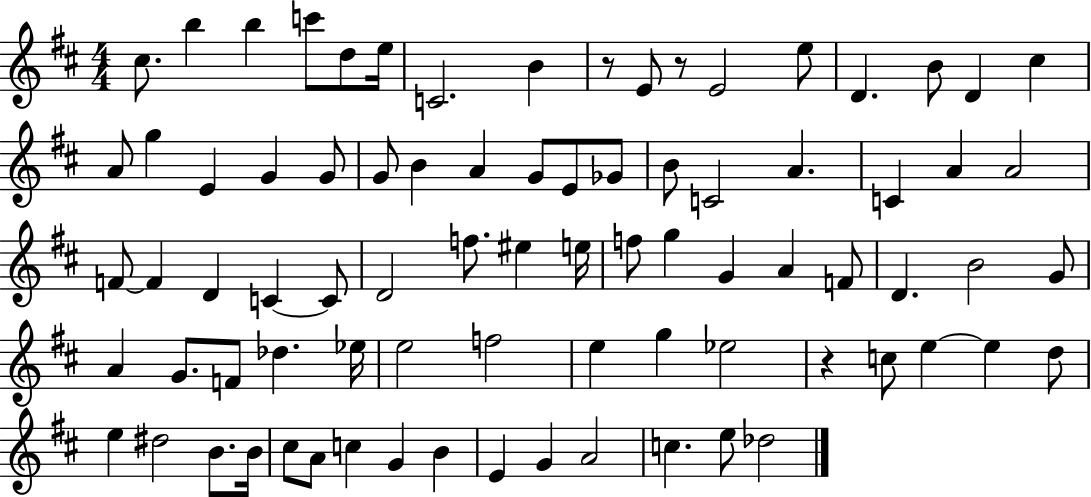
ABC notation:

X:1
T:
M:4/4
L:1/8
K:D
c3/2 b2 b2 =c' d e/2 | =C6 B2 | z E z E4 e | D3 B D2 c2 |
A g2 E2 G2 G | G B2 A2 G E _G | B =C4 A3 | =C2 A2 A4 |
=F- =F2 D2 =C2- =C | D4 =f3/2 ^e2 =e/2 | =f g2 G2 A2 =F | D3 B4 G |
A2 G3/2 =F _d3 _e/2 | e4 =f4 | e2 g2 _e4 | z2 =c e2- e2 d |
e2 ^d4 B3/2 B/2 | c A =c2 G2 B2 | E2 G2 A4 | =c3 e _d4 |]